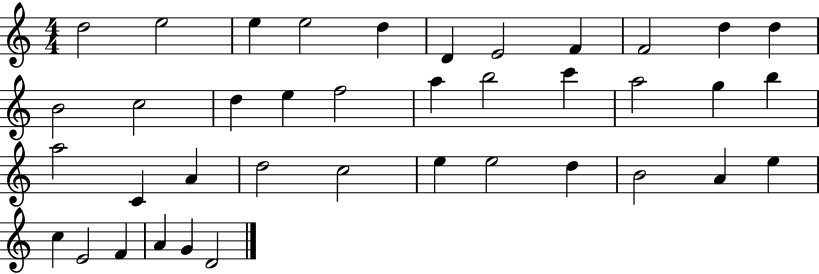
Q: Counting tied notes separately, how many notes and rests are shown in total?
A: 39